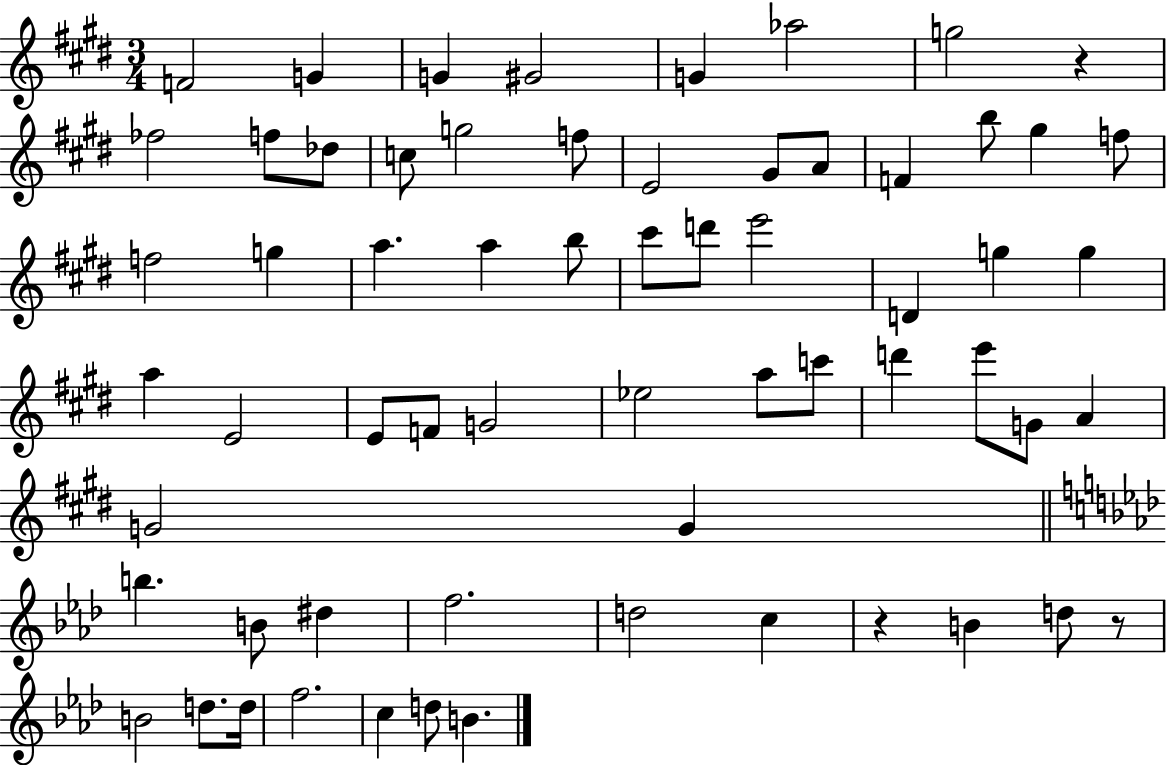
F4/h G4/q G4/q G#4/h G4/q Ab5/h G5/h R/q Fb5/h F5/e Db5/e C5/e G5/h F5/e E4/h G#4/e A4/e F4/q B5/e G#5/q F5/e F5/h G5/q A5/q. A5/q B5/e C#6/e D6/e E6/h D4/q G5/q G5/q A5/q E4/h E4/e F4/e G4/h Eb5/h A5/e C6/e D6/q E6/e G4/e A4/q G4/h G4/q B5/q. B4/e D#5/q F5/h. D5/h C5/q R/q B4/q D5/e R/e B4/h D5/e. D5/s F5/h. C5/q D5/e B4/q.